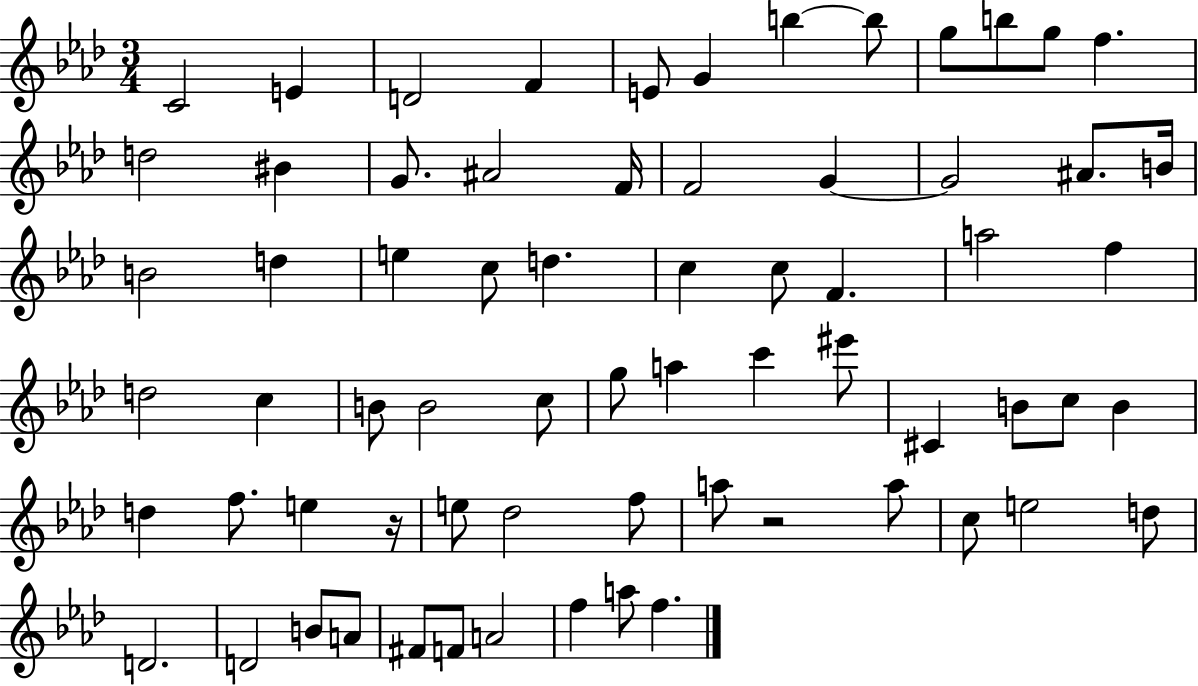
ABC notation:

X:1
T:
M:3/4
L:1/8
K:Ab
C4 =E2 | =D4 F2 | =E G2 =b2- =b | g =b g f3 |
=d4 ^B2 | G3/2 ^A4 F/2 | F4 G2- | G4 ^A3/2 =B/2 |
=B4 =d2 | =e2 c =d3 | c2 c F3 | =a4 f2 |
=d4 c2 | =B =B4 c | g =a2 c'2 ^e' | ^C2 =B =c =B2 |
=d2 f3/2 =e2 z/2 | =e d4 f | =a z4 =a | c =e4 =d |
=D6 | =D4 =B =A | ^F =F =A4 | f2 =a f3 |]